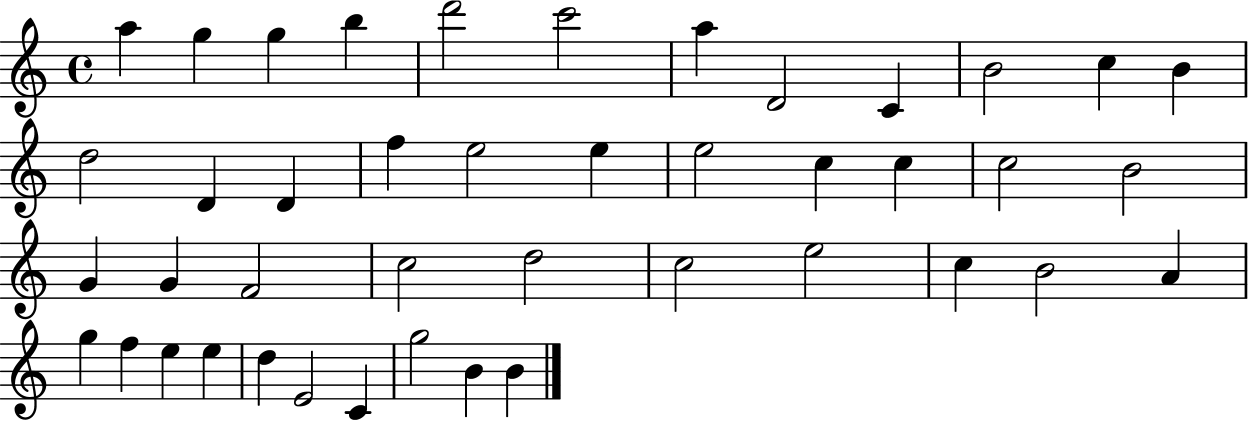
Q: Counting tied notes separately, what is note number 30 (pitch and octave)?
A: E5